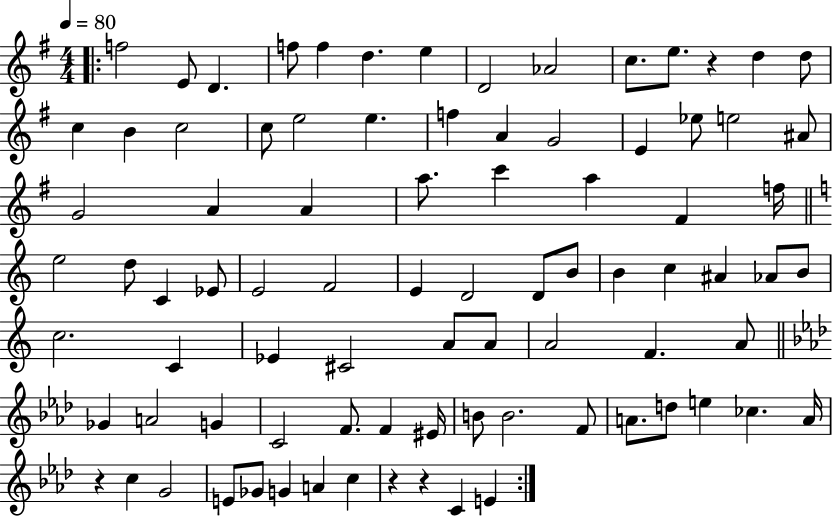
{
  \clef treble
  \numericTimeSignature
  \time 4/4
  \key g \major
  \tempo 4 = 80
  \repeat volta 2 { \bar ".|:" f''2 e'8 d'4. | f''8 f''4 d''4. e''4 | d'2 aes'2 | c''8. e''8. r4 d''4 d''8 | \break c''4 b'4 c''2 | c''8 e''2 e''4. | f''4 a'4 g'2 | e'4 ees''8 e''2 ais'8 | \break g'2 a'4 a'4 | a''8. c'''4 a''4 fis'4 f''16 | \bar "||" \break \key c \major e''2 d''8 c'4 ees'8 | e'2 f'2 | e'4 d'2 d'8 b'8 | b'4 c''4 ais'4 aes'8 b'8 | \break c''2. c'4 | ees'4 cis'2 a'8 a'8 | a'2 f'4. a'8 | \bar "||" \break \key aes \major ges'4 a'2 g'4 | c'2 f'8. f'4 eis'16 | b'8 b'2. f'8 | a'8. d''8 e''4 ces''4. a'16 | \break r4 c''4 g'2 | e'8 ges'8 g'4 a'4 c''4 | r4 r4 c'4 e'4 | }
}